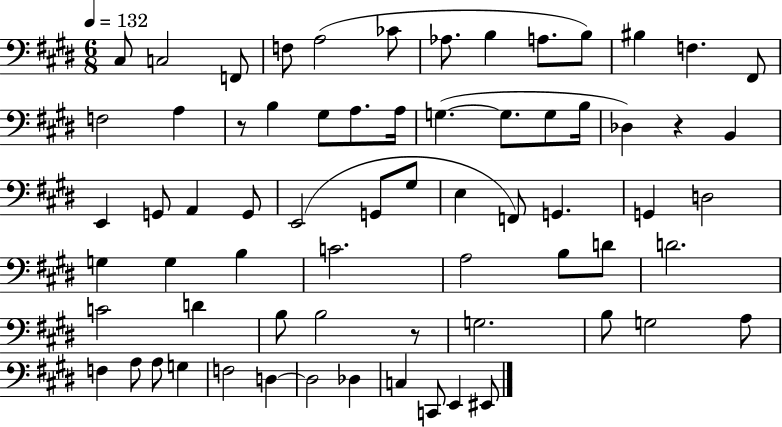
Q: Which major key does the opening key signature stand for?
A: E major